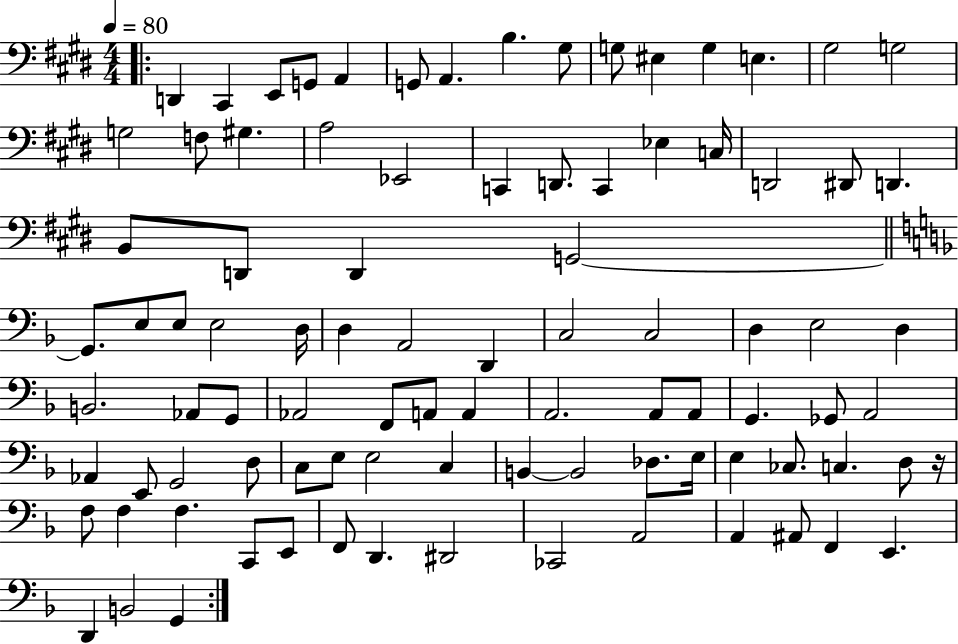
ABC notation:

X:1
T:
M:4/4
L:1/8
Q:1/4=80
K:E clef=bass
|: =D,,2 C,,2 E,, =G,, A,,2 | =G,, A,,3 B,3 ^G, | =G, ^E,2 =G,2 =E,3 | G,4 =G,4 |
=G,4 =F, ^G,3 | A,4 _E,,4 | =C,,2 =D,,3/2 =C,,2 _E,2 =C,/2 | =D,,4 ^D,, =D,,3 |
B,, =D,, =D,,2 =G,,4- ||
K:F clef=bass
G,,3/2 E, E, E,4 D,/2 | D,2 A,,4 D,,2 | C,4 C,4 | D,2 E,4 D,2 |
=B,,6 _A,, G,, | _A,,4 F,, =A,, =A,,2 | A,,6 A,, A,, | G,,3 _G,, A,,4 |
_A,,2 E,, G,,4 D, | C, E, E,4 C,2 | =B,,2- =B,,4 _D,3/2 E,/2 | E,2 _C,3/2 =C,3 D, z/2 |
F, F,2 F,3 C,, E,, | F,, D,,3 ^D,,4 | _C,,4 A,,4 | A,,2 ^A,, F,,2 E,,3 |
D,,2 =B,,4 G,,2 :|